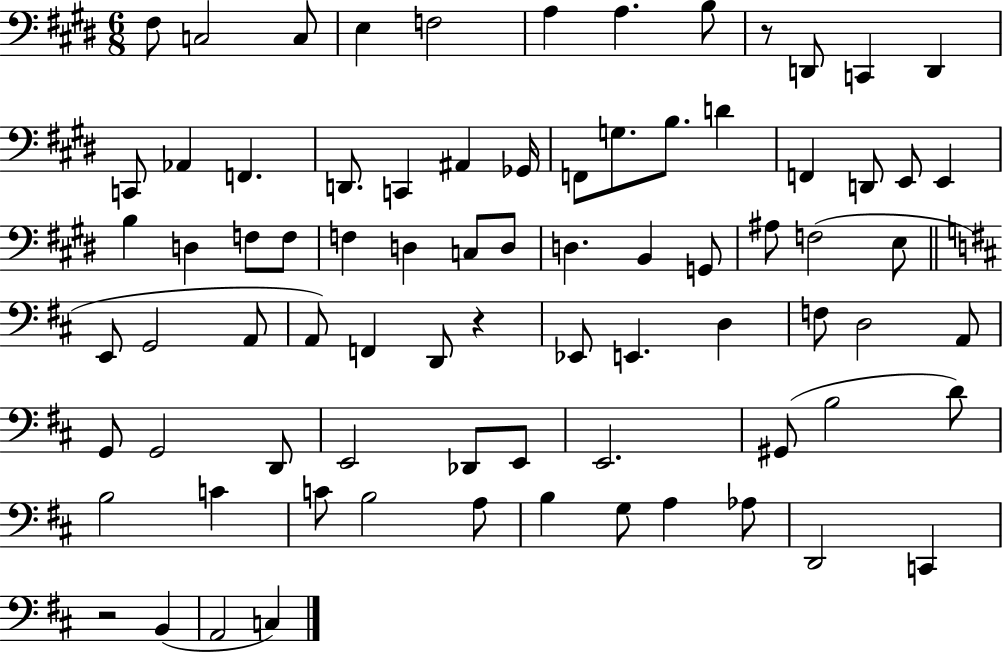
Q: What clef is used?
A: bass